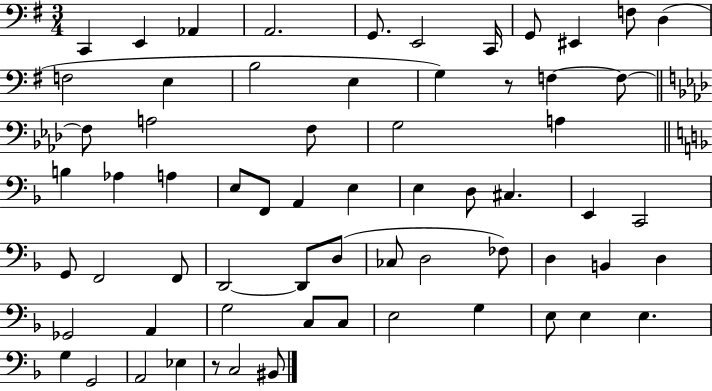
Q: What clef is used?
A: bass